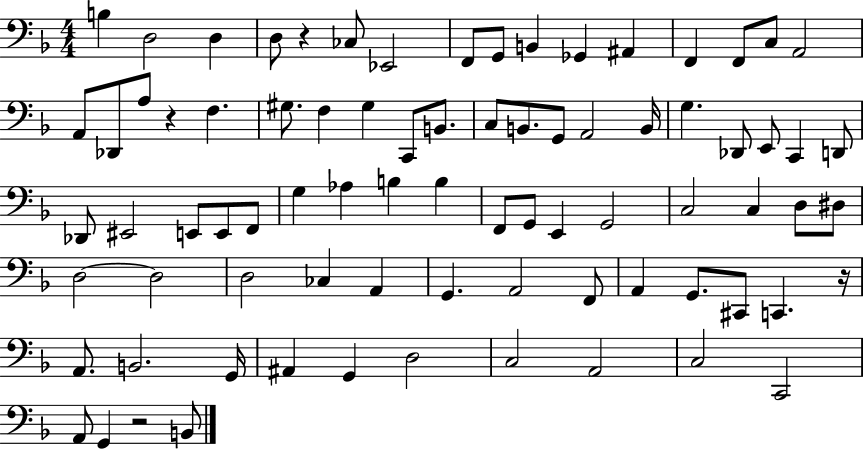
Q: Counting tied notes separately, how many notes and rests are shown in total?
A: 80